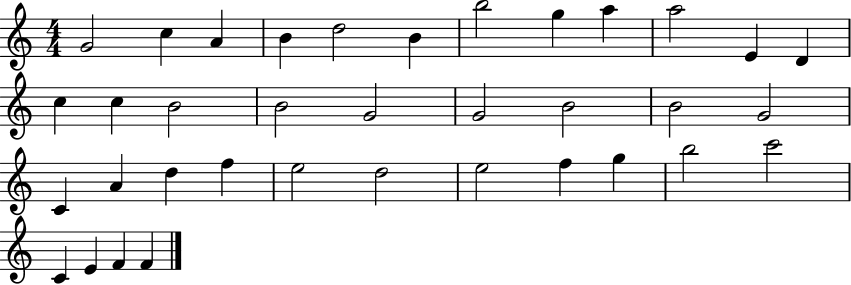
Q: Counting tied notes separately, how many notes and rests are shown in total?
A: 36